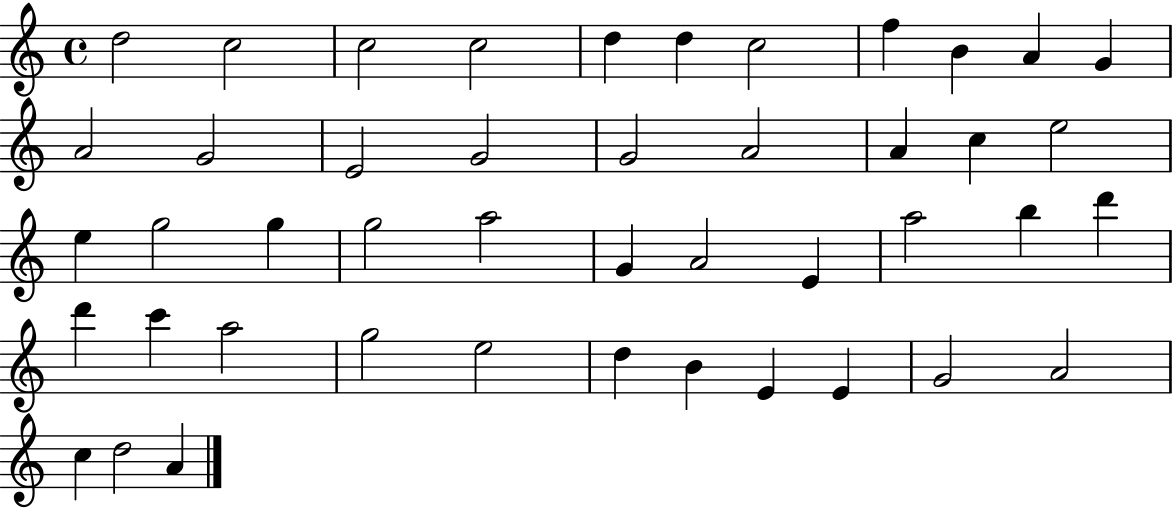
X:1
T:
M:C
L:1/8
K:C
d4 c4 | c4 c4 | d2 d2 c4 | f2 B2 A2 G2 |
A4 G4 | E4 G4 | G4 A4 | A2 c2 e4 |
e2 g4 g2 | g4 a4 | G2 A4 E2 | a4 b2 d'2 |
d'2 c'2 a4 | g4 e4 | d2 B2 E2 E2 | G4 A4 |
c2 d4 A2 |]